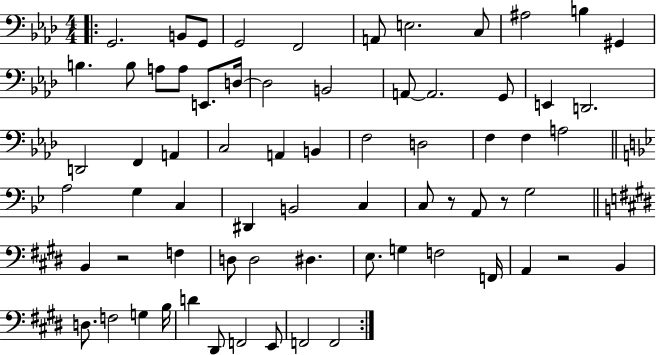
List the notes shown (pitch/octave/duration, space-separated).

G2/h. B2/e G2/e G2/h F2/h A2/e E3/h. C3/e A#3/h B3/q G#2/q B3/q. B3/e A3/e A3/e E2/e. D3/s D3/h B2/h A2/e A2/h. G2/e E2/q D2/h. D2/h F2/q A2/q C3/h A2/q B2/q F3/h D3/h F3/q F3/q A3/h A3/h G3/q C3/q D#2/q B2/h C3/q C3/e R/e A2/e R/e G3/h B2/q R/h F3/q D3/e D3/h D#3/q. E3/e. G3/q F3/h F2/s A2/q R/h B2/q D3/e. F3/h G3/q B3/s D4/q D#2/e F2/h E2/e F2/h F2/h